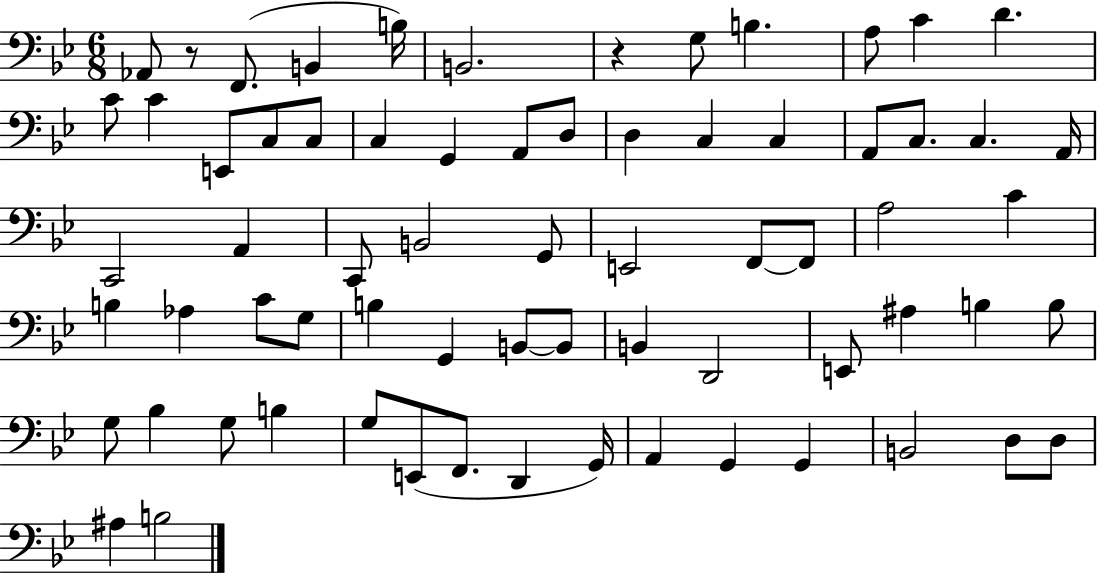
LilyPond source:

{
  \clef bass
  \numericTimeSignature
  \time 6/8
  \key bes \major
  aes,8 r8 f,8.( b,4 b16) | b,2. | r4 g8 b4. | a8 c'4 d'4. | \break c'8 c'4 e,8 c8 c8 | c4 g,4 a,8 d8 | d4 c4 c4 | a,8 c8. c4. a,16 | \break c,2 a,4 | c,8 b,2 g,8 | e,2 f,8~ f,8 | a2 c'4 | \break b4 aes4 c'8 g8 | b4 g,4 b,8~ b,8 | b,4 d,2 | e,8 ais4 b4 b8 | \break g8 bes4 g8 b4 | g8 e,8( f,8. d,4 g,16) | a,4 g,4 g,4 | b,2 d8 d8 | \break ais4 b2 | \bar "|."
}